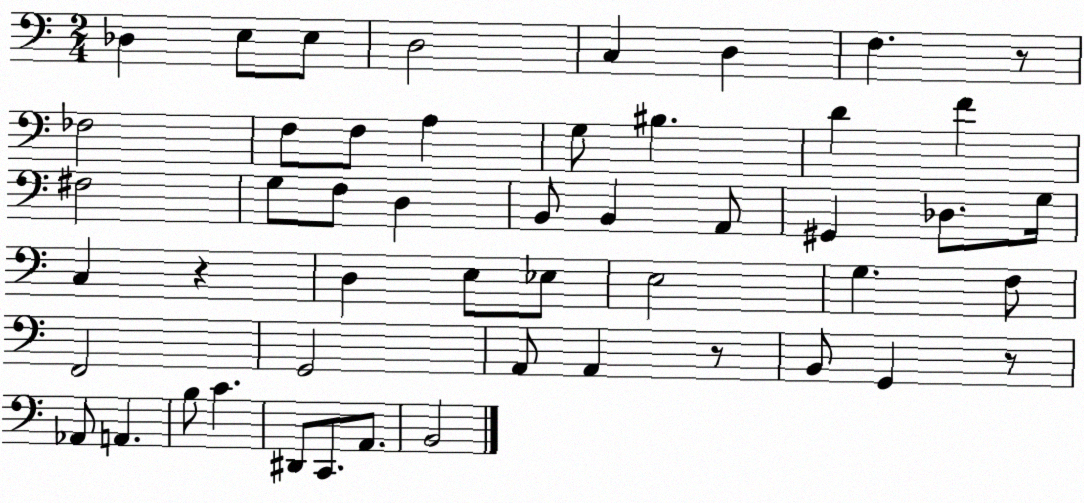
X:1
T:
M:2/4
L:1/8
K:C clef=bass
_D,2 E, E, | D,4 | C,2 D,2 | F,3 z |
_F,4 | F, F, A,2 | G, ^B,3 | D2 F2 |
^F,4 | G, F, D,2 | B,, B,,2 A,, | ^G,,2 _D,3/2 =G,/2 |
C,2 z2 | D,2 E, _E, | E,4 | G,3 F, |
F,,4 | G,,4 | A,, A,,2 z | B,, G,,2 z |
_A,, =A,,3 | B, C3 | ^D,, C,,3/2 A,,3/2 | B,,4 |]